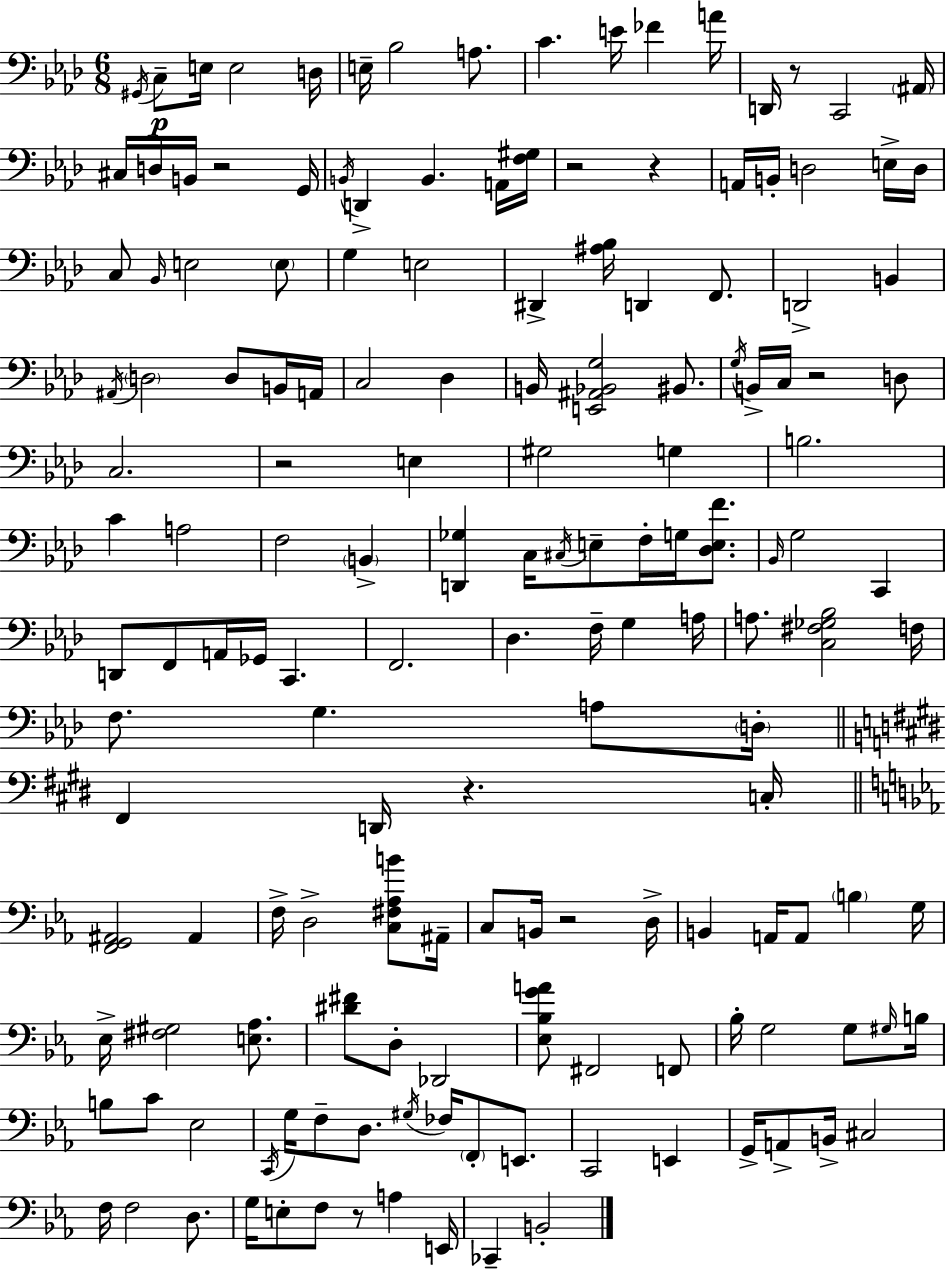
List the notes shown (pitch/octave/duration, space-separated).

{G#2/s} C3/e E3/s E3/h D3/s E3/s Bb3/h A3/e. C4/q. E4/s Fb4/q A4/s D2/s R/e C2/h A#2/s C#3/s D3/s B2/s R/h G2/s {B2/s} D2/q B2/q. A2/s [F3,G#3]/s R/h R/q A2/s B2/s D3/h E3/s D3/s C3/e {Bb2/s} E3/h E3/e G3/q E3/h D#2/q [A#3,Bb3]/s D2/q F2/e. D2/h B2/q {A#2/s} D3/h D3/e B2/s A2/s C3/h Db3/q B2/s [E2,A#2,Bb2,G3]/h B#2/e. {G3/s} B2/s C3/s R/h D3/e C3/h. R/h E3/q G#3/h G3/q B3/h. C4/q A3/h F3/h B2/q [D2,Gb3]/q C3/s {C#3/s} E3/e F3/s G3/s [Db3,E3,F4]/e. {Bb2/s} G3/h C2/q D2/e F2/e A2/s Gb2/s C2/q. F2/h. Db3/q. F3/s G3/q A3/s A3/e. [C3,F#3,Gb3,Bb3]/h F3/s F3/e. G3/q. A3/e D3/s F#2/q D2/s R/q. C3/s [F2,G2,A#2]/h A#2/q F3/s D3/h [C3,F#3,Ab3,B4]/e A#2/s C3/e B2/s R/h D3/s B2/q A2/s A2/e B3/q G3/s Eb3/s [F#3,G#3]/h [E3,Ab3]/e. [D#4,F#4]/e D3/e Db2/h [Eb3,Bb3,G4,A4]/e F#2/h F2/e Bb3/s G3/h G3/e {G#3/s} B3/s B3/e C4/e Eb3/h {C2/s} G3/s F3/e D3/e. {G#3/s} Fb3/s F2/e E2/e. C2/h E2/q G2/s A2/e B2/s C#3/h F3/s F3/h D3/e. G3/s E3/e F3/e R/e A3/q E2/s Cb2/q B2/h